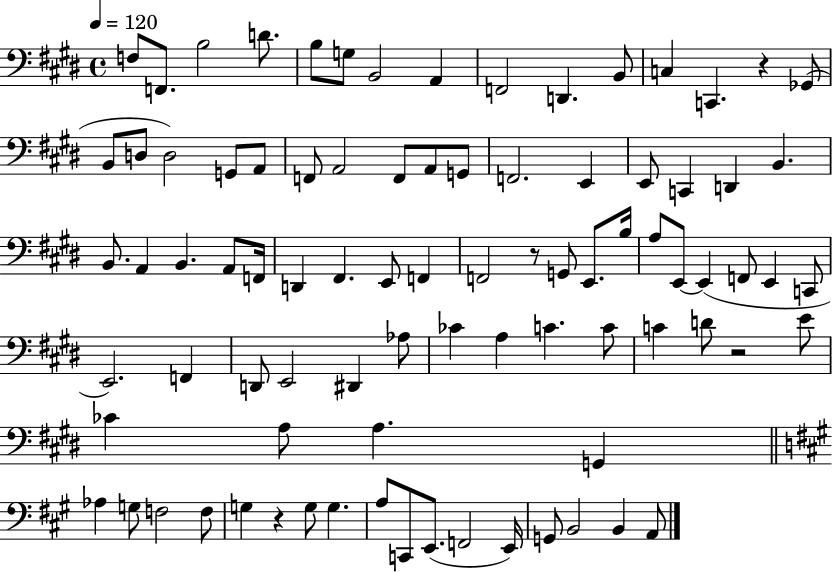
F3/e F2/e. B3/h D4/e. B3/e G3/e B2/h A2/q F2/h D2/q. B2/e C3/q C2/q. R/q Gb2/e B2/e D3/e D3/h G2/e A2/e F2/e A2/h F2/e A2/e G2/e F2/h. E2/q E2/e C2/q D2/q B2/q. B2/e. A2/q B2/q. A2/e F2/s D2/q F#2/q. E2/e F2/q F2/h R/e G2/e E2/e. B3/s A3/e E2/e E2/q F2/e E2/q C2/e E2/h. F2/q D2/e E2/h D#2/q Ab3/e Cb4/q A3/q C4/q. C4/e C4/q D4/e R/h E4/e Cb4/q A3/e A3/q. G2/q Ab3/q G3/e F3/h F3/e G3/q R/q G3/e G3/q. A3/e C2/e E2/e. F2/h E2/s G2/e B2/h B2/q A2/e